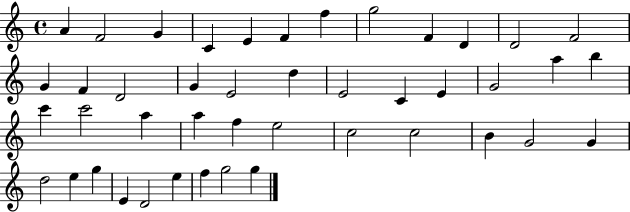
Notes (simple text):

A4/q F4/h G4/q C4/q E4/q F4/q F5/q G5/h F4/q D4/q D4/h F4/h G4/q F4/q D4/h G4/q E4/h D5/q E4/h C4/q E4/q G4/h A5/q B5/q C6/q C6/h A5/q A5/q F5/q E5/h C5/h C5/h B4/q G4/h G4/q D5/h E5/q G5/q E4/q D4/h E5/q F5/q G5/h G5/q